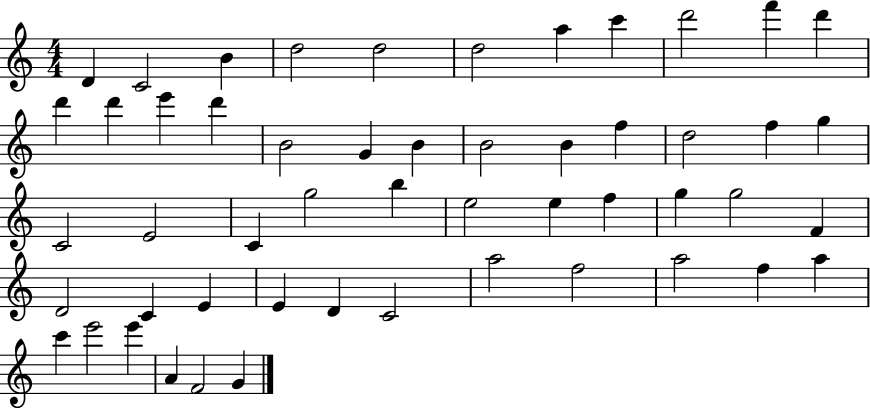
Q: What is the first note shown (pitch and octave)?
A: D4